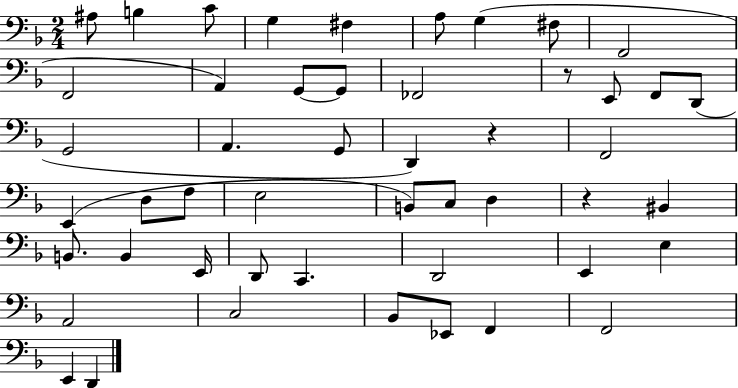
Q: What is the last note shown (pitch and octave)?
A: D2